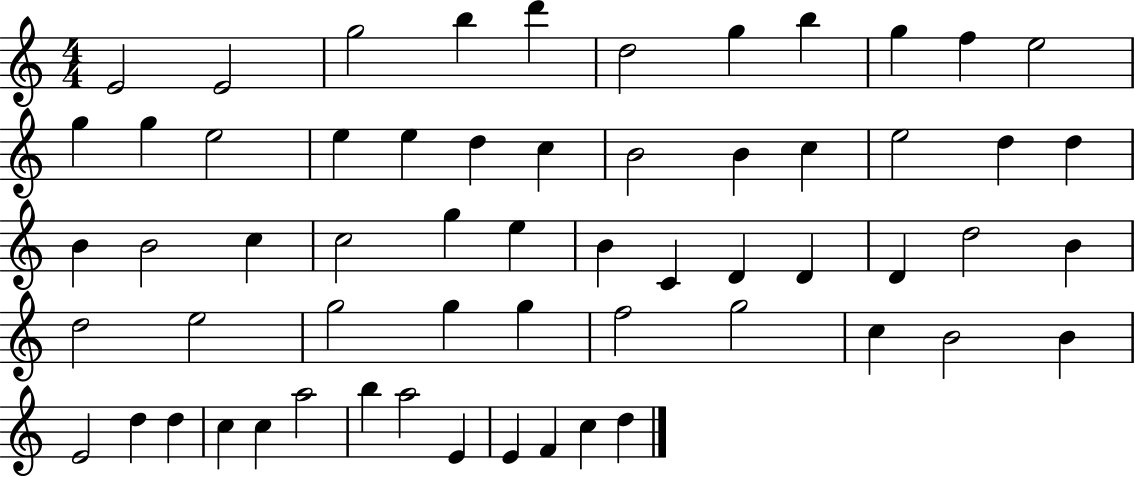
E4/h E4/h G5/h B5/q D6/q D5/h G5/q B5/q G5/q F5/q E5/h G5/q G5/q E5/h E5/q E5/q D5/q C5/q B4/h B4/q C5/q E5/h D5/q D5/q B4/q B4/h C5/q C5/h G5/q E5/q B4/q C4/q D4/q D4/q D4/q D5/h B4/q D5/h E5/h G5/h G5/q G5/q F5/h G5/h C5/q B4/h B4/q E4/h D5/q D5/q C5/q C5/q A5/h B5/q A5/h E4/q E4/q F4/q C5/q D5/q